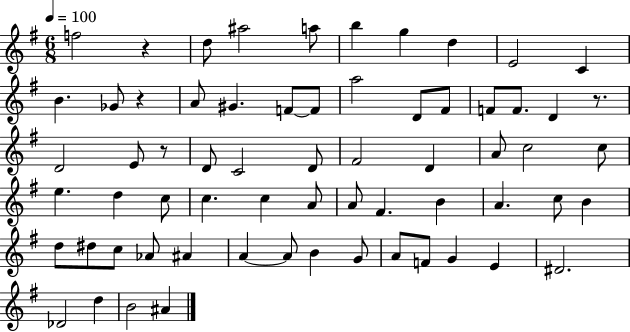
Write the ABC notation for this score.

X:1
T:
M:6/8
L:1/8
Q:1/4=100
K:G
=f4 z2 | d ^a4 =a | b2 g2 d2 | E4 C2 |
B3 _G z2 | A ^G3 =F- =F | a4 D F | =F =F3/2 D2 z3/2 |
D4 E z | D C4 D | F4 D2 | A c4 c |
e3 d2 c | c3 c2 A | A F3 B2 | A3 c B2 |
d ^d c _A ^A2 | A2- A B2 G | A =F G2 E2 | ^D6 |
_D4 =d2 | B4 ^A2 |]